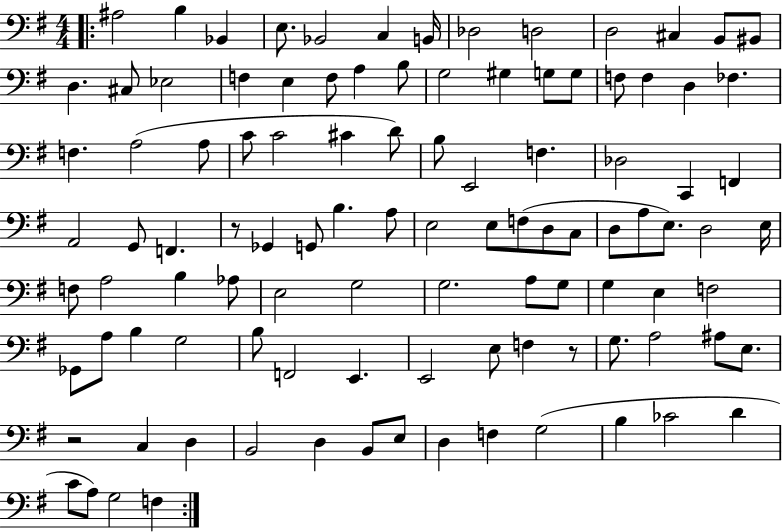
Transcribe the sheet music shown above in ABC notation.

X:1
T:
M:4/4
L:1/8
K:G clef=bass
|: ^A,4 B,2 _B,,2 | E,3/2 _B,,4 C,2 =B,,/2 | _D,4 =D,4 | D,4 ^C,2 B,, ^B,, |
D,3 ^C, _E,4 | =F,2 E,2 =F, A,2 B, | G,4 ^G,2 =G, =G, | =F, =F,2 D,2 _F,3 |
=F,3 (A,4 A, | C C4 ^C2 D) | B, E,,4 =F,3 | _D,4 C,,2 =F,,2 |
A,,4 G,, =F,,3 | z _G,,2 =G,, B,3 A, | E,4 E, (=F, D, C, | D, A, E,3/2) D,4 E,/2 |
=F, A,4 B,2 _A, | E,4 G,4 | G,6 A, G, | G,2 E,2 =F,4 |
_G,, A, B,2 =G,4 | B, =F,,4 E,,3 | E,,4 E, =F,2 z | G,3/2 A,4 ^A, E,3/2 |
z4 C,2 D,2 | B,,4 D,2 B,, E, | D,2 =F,2 (G,4 | B,2 _C4 D2 |
C A,) G,4 =F,2 :|